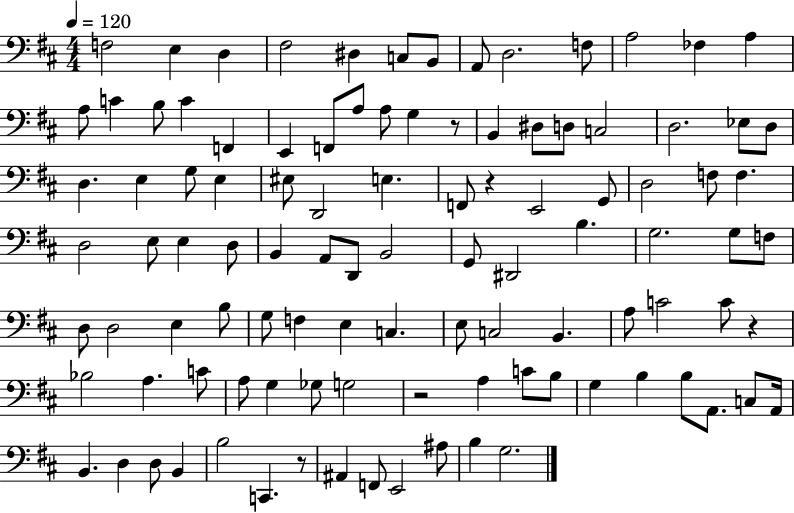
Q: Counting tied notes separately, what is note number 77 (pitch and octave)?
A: Gb3